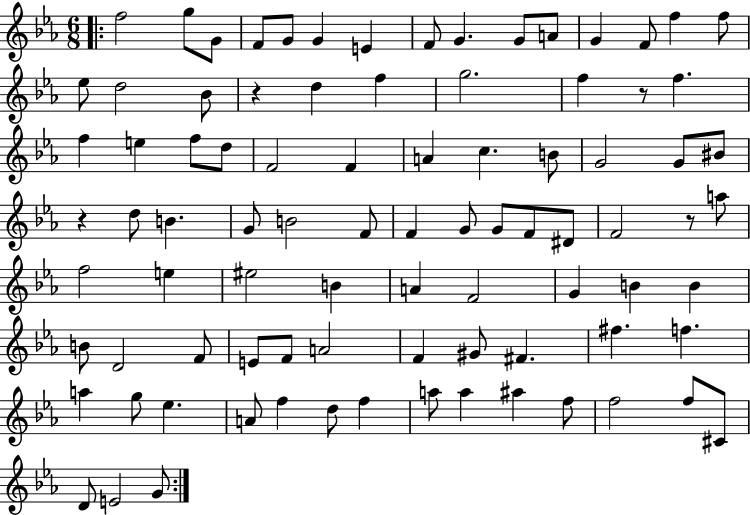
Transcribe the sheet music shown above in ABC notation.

X:1
T:
M:6/8
L:1/8
K:Eb
|: f4 g G | F G G2 =E2 | F G3 G =A | G2 F f2 f |
e d4 B | z2 d2 f2 | g6 | f2 z f3 |
f2 =e2 f d | F4 F2 | =A2 c3 =B | G4 G ^B |
z2 d =B3 | G =B4 F | F2 G G F ^D | F4 z =a |
f4 =e2 | ^e4 =B2 | =A2 F4 | G2 =B2 =B2 |
=B D4 F | =E F =A4 | F2 ^G ^F3 | ^f3 =f3 |
=a2 g e3 | =A f2 d f2 | =a =a2 ^a2 f | f4 f ^C |
D =E4 G :|